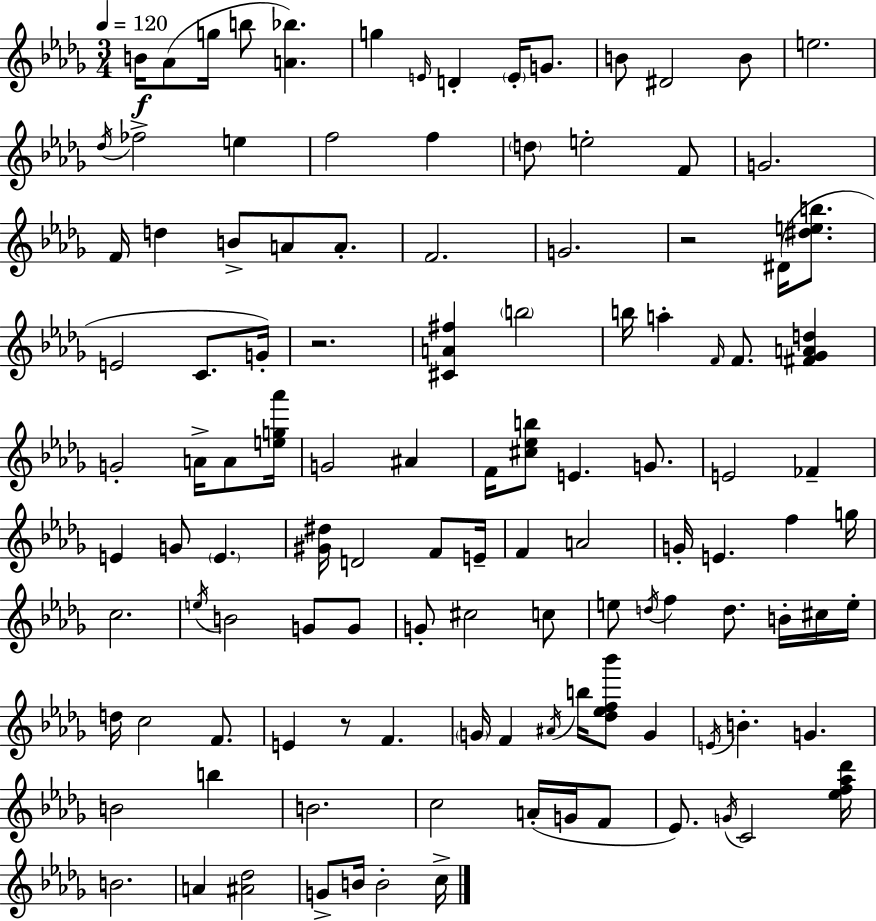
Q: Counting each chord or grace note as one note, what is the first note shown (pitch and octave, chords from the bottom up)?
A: B4